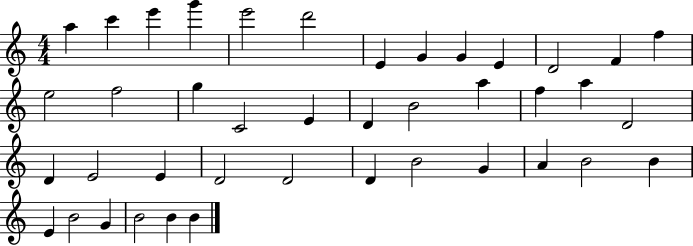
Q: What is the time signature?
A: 4/4